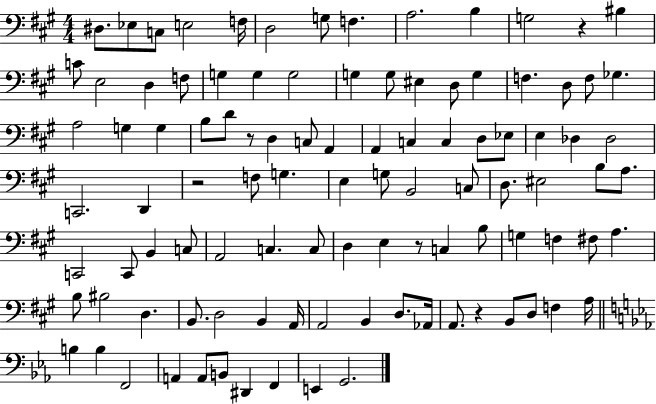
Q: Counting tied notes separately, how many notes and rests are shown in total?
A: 102